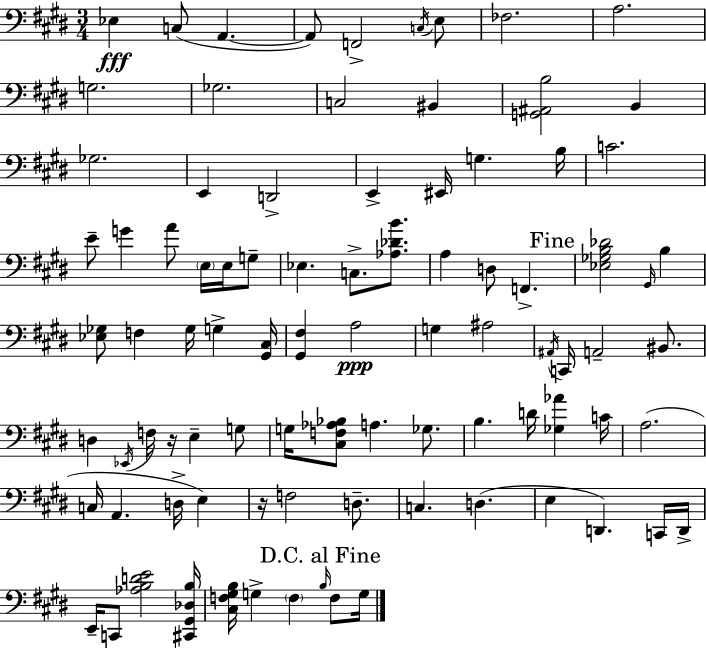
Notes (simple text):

Eb3/q C3/e A2/q. A2/e F2/h {C3/s} E3/e Fb3/h. A3/h. G3/h. Gb3/h. C3/h B#2/q [G2,A#2,B3]/h B2/q Gb3/h. E2/q D2/h E2/q E#2/s G3/q. B3/s C4/h. E4/e G4/q A4/e E3/s E3/s G3/e Eb3/q. C3/e. [Ab3,Db4,B4]/e. A3/q D3/e F2/q. [Eb3,Gb3,B3,Db4]/h {G#2/s} B3/q [Eb3,Gb3]/e F3/q Gb3/s G3/q [G#2,C#3]/s [G#2,F#3]/q A3/h G3/q A#3/h {A#2/s} C2/s A2/h B#2/e. D3/q {Eb2/s} F3/s R/s E3/q G3/e G3/s [C#3,F3,Ab3,Bb3]/e A3/q. Gb3/e. B3/q. D4/s [Gb3,Ab4]/q C4/s A3/h. C3/s A2/q. D3/s E3/q R/s F3/h D3/e. C3/q. D3/q. E3/q D2/q. C2/s D2/s E2/s C2/e [Ab3,B3,D4,E4]/h [C#2,G#2,Db3,B3]/s [C#3,F3,G#3,B3]/s G3/q F3/q {B3/s} F3/e G3/s